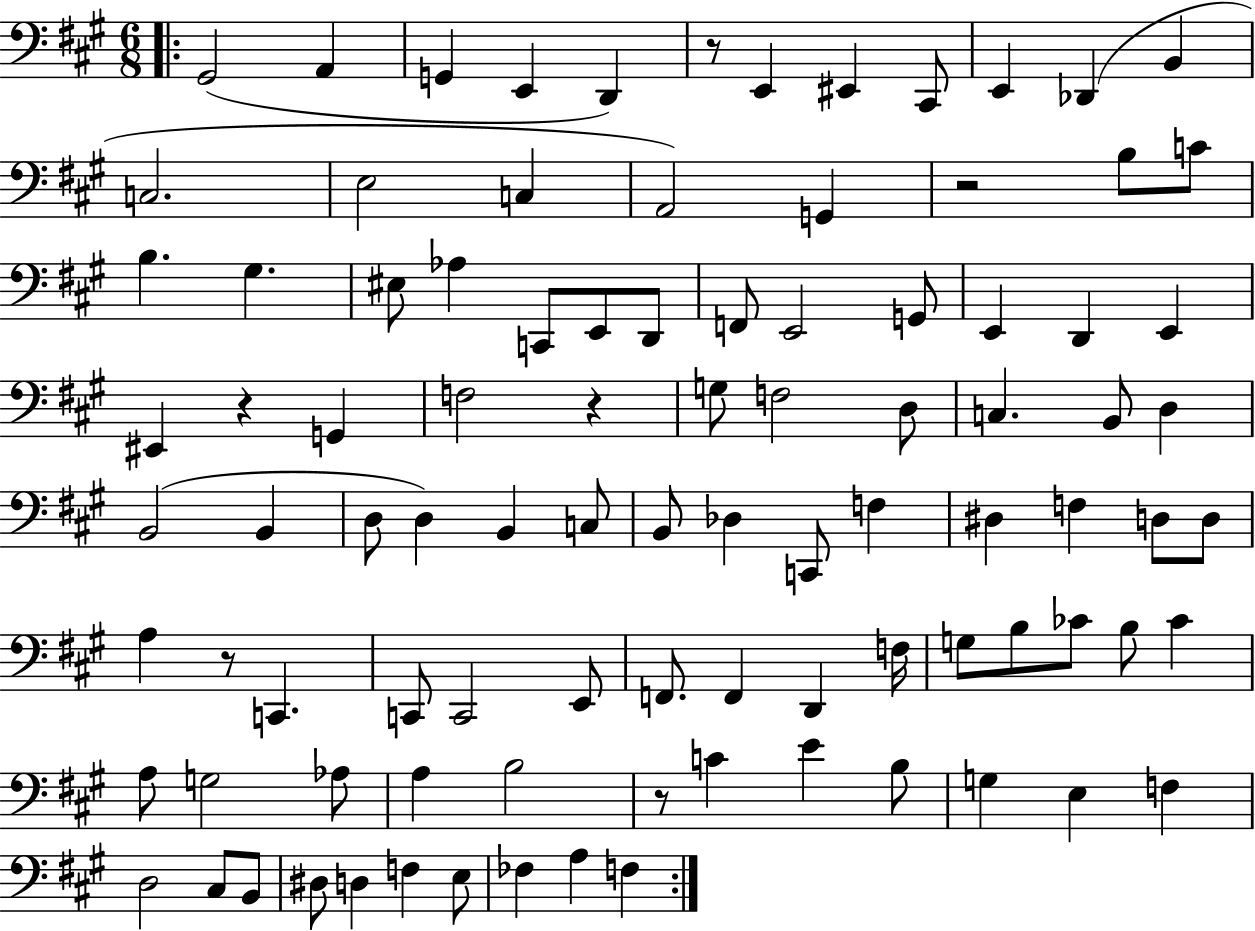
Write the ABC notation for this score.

X:1
T:
M:6/8
L:1/8
K:A clef=bass
|: (G,,4 A,,2 | =G,,2 E,,2 D,,2) | z E,,2 ^E,,2 C,, | E,,2 (_D,,2 B,,2 |
=C,6 | E,4 =C,2 | A,,4) =G,,2 | z4 B, =C |
B,3 G,3 | ^E, _A,2 =C,, =E,, D,, | =F,, E,,4 =G,, | E,,2 D,,2 E,,2 |
^E,,2 z2 =G,,2 | =F,4 z2 | =G, =F,4 D, | =C,3 B,, D,2 |
(B,,4 B,,2 | D, D,2) B,,2 =C, | B,, _D,2 =C,, =F,2 | ^D,2 =F,2 =D, =D, |
A,2 z =C,,3 | =C,, =C,,4 E,, | =F,,3/2 =F,,2 D,,2 =F,/2 | =G, B, _C B, _C2 |
A, =G,4 _A, | A,2 B,4 | z =C2 E2 B, | =G,2 E,2 =F,2 |
D,4 C, B,, | ^D, =D,2 =F,2 E, | _F,2 A,2 =F,2 :|